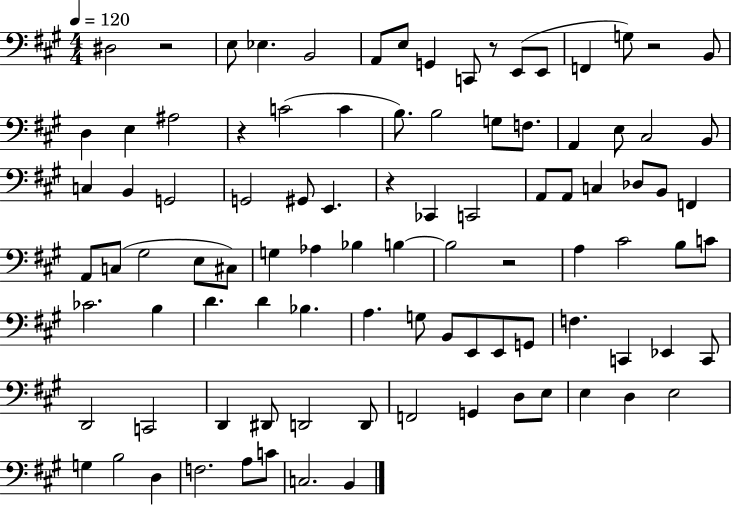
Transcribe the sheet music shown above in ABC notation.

X:1
T:
M:4/4
L:1/8
Q:1/4=120
K:A clef=bass
^D,4 z4 | E, _E,3 B,,4 | A,, E, =G,,2 =C,, z (E,, E,, | =F,,2 =G,) z4 B,, |
D,2 E,2 ^A,4 | z2 (=C4 =C2 | B,3/2) B,4 =G, =F,3/2 | A,,2 E, C,4 B,, |
=C,2 B,,2 =G,,4 | =G,,4 ^G,, E,,3 | z2 _C,,2 =C,,4 | A,, A,, =C,2 _D, B,, =F,,2 |
A,, (=C, G,4 E, ^C,) | =G,2 _A,2 _B,2 =B,2- | B,4 z4 | A,2 C4 B, =C |
_C6 B,2 | D3 D2 _B,3 | A,3 =G, B,, E,, E,, =G,, | =F,3 =C,,2 _E,,2 =C,, |
D,,4 =C,,4 | D,,2 ^D,, =D,,4 =D,, | =F,,4 =G,,2 D, E, | E,2 D,2 E,4 |
=G,2 B,4 D,2 | =F,6 A, =C | =C,6 B,,2 |]